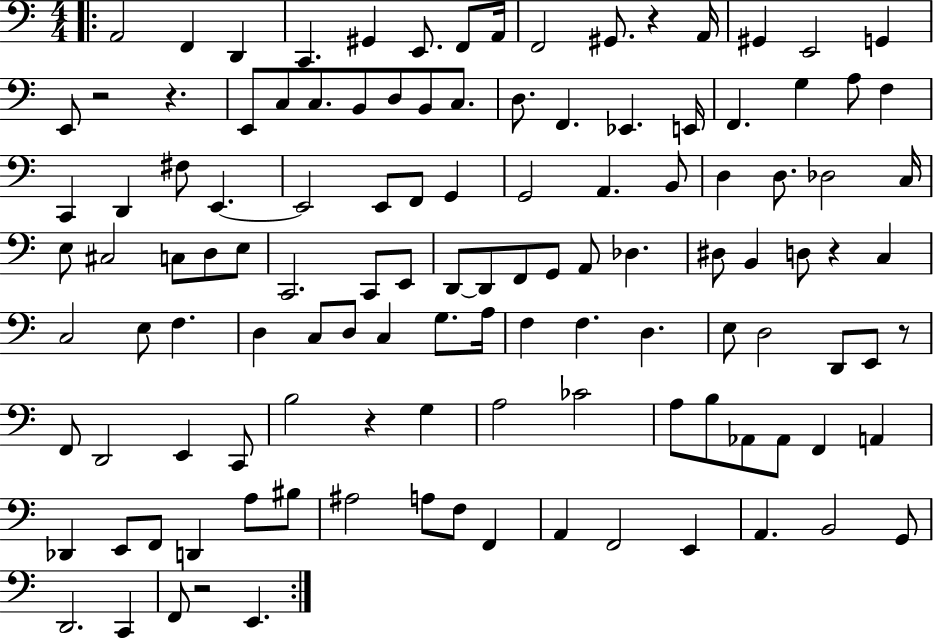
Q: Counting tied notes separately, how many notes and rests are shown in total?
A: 120